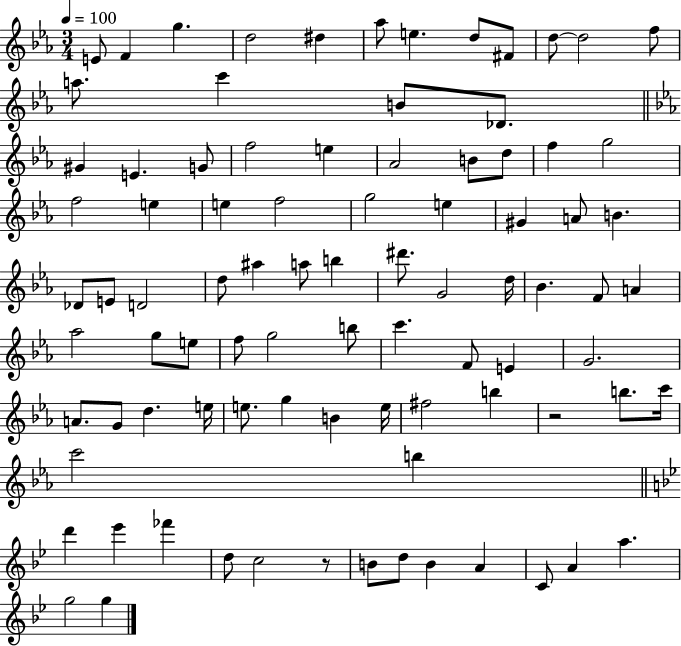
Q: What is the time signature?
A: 3/4